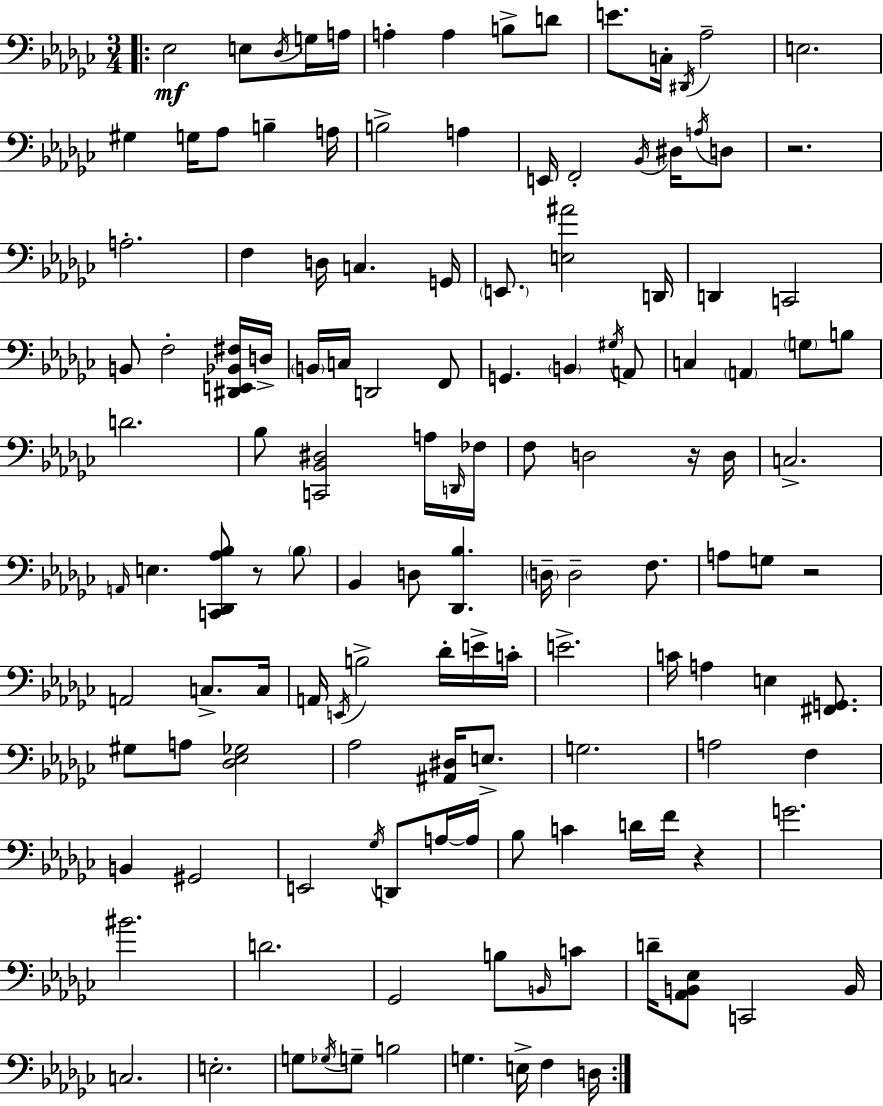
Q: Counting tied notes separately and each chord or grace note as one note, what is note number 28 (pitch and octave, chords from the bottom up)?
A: A3